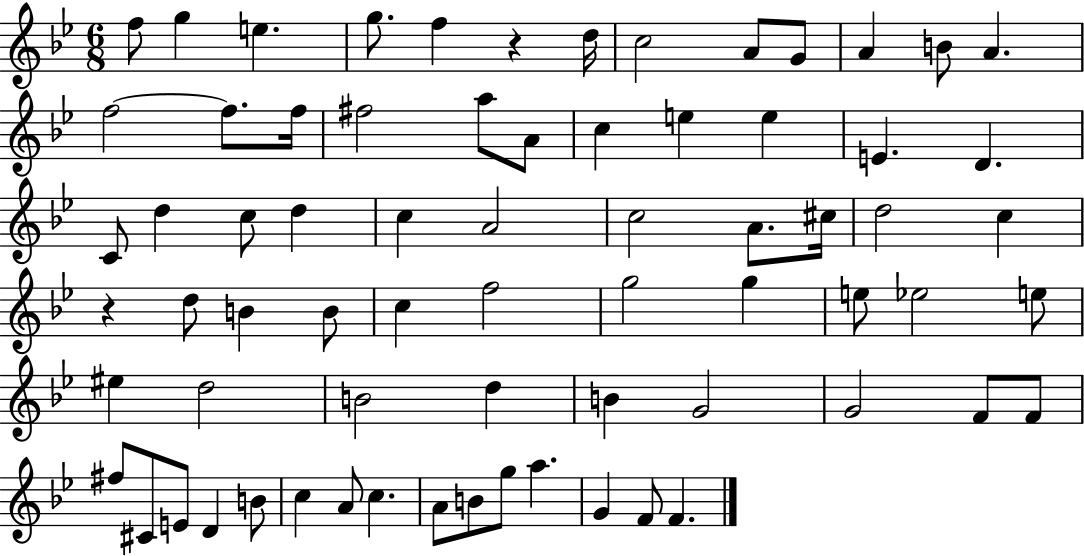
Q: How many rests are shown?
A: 2